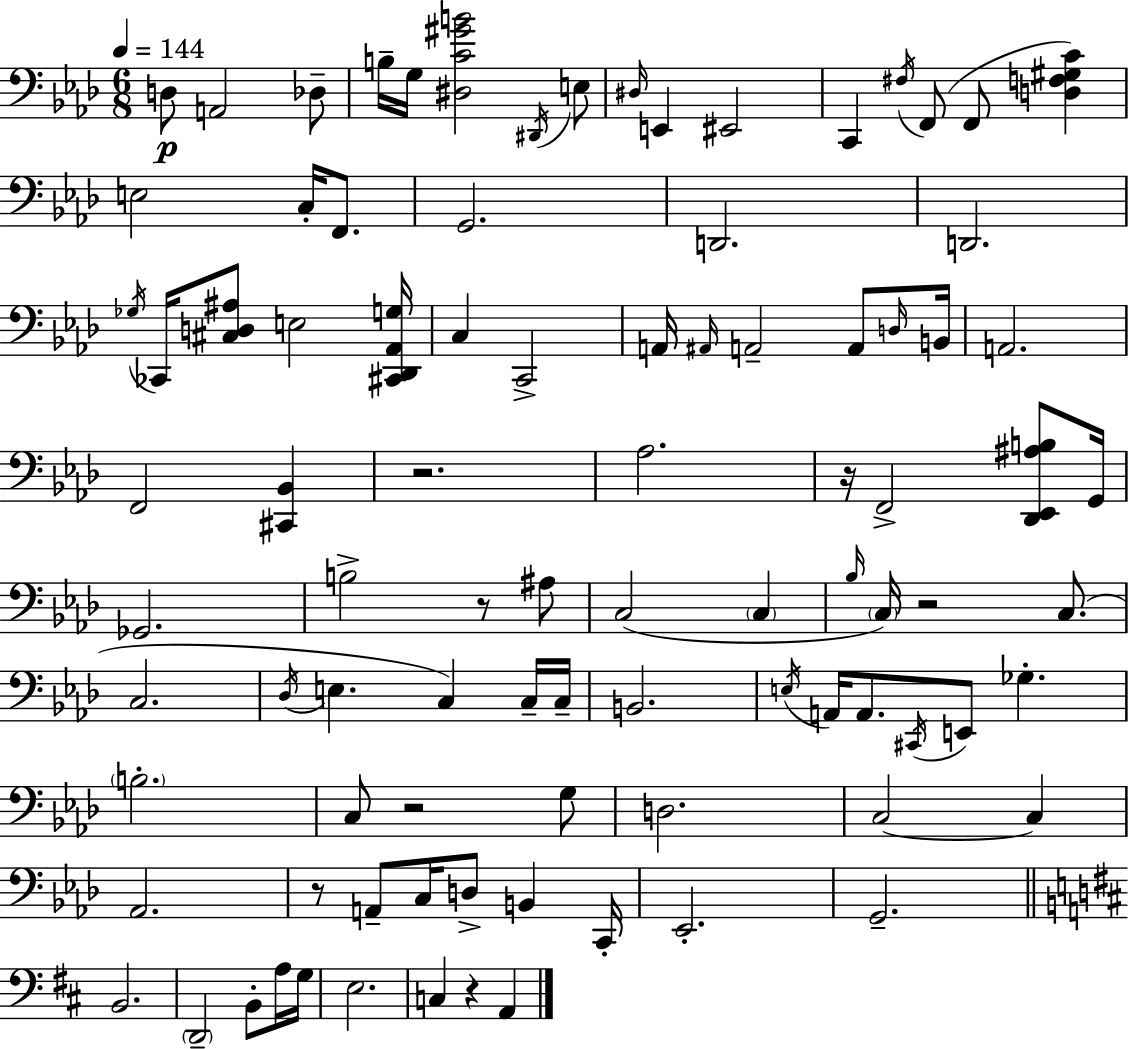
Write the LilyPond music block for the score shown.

{
  \clef bass
  \numericTimeSignature
  \time 6/8
  \key f \minor
  \tempo 4 = 144
  d8\p a,2 des8-- | b16-- g16 <dis c' gis' b'>2 \acciaccatura { dis,16 } e8 | \grace { dis16 } e,4 eis,2 | c,4 \acciaccatura { fis16 } f,8( f,8 <d f gis c'>4) | \break e2 c16-. f,8. | g,2. | d,2. | d,2. | \break \acciaccatura { ges16 } ces,16 <cis d ais>8 e2 <cis, des, aes, g>16 | c4 c,2-> | a,16 \grace { ais,16 } a,2-- a,8 \grace { d16 } b,16 | a,2. | \break f,2 <cis, bes,>4 | r2. | aes2. | r16 f,2-> <des, ees, ais b>8 g,16 | \break ges,2. | b2-> r8 ais8 | c2( \parenthesize c4 | \grace { bes16 }) \parenthesize c16 r2 c8.( | \break c2. | \acciaccatura { des16 } e4. c4) c16-- c16-- | b,2. | \acciaccatura { e16 } a,16 a,8. \acciaccatura { cis,16 } e,8 ges4.-. | \break \parenthesize b2.-. | c8 r2 g8 | d2. | c2~ c4 | \break aes,2. | r8 a,8-- c16 d8-> b,4 c,16-. | ees,2.-. | g,2.-- | \break \bar "||" \break \key d \major b,2. | \parenthesize d,2-- b,8-. a16 g16 | e2. | c4 r4 a,4 | \break \bar "|."
}